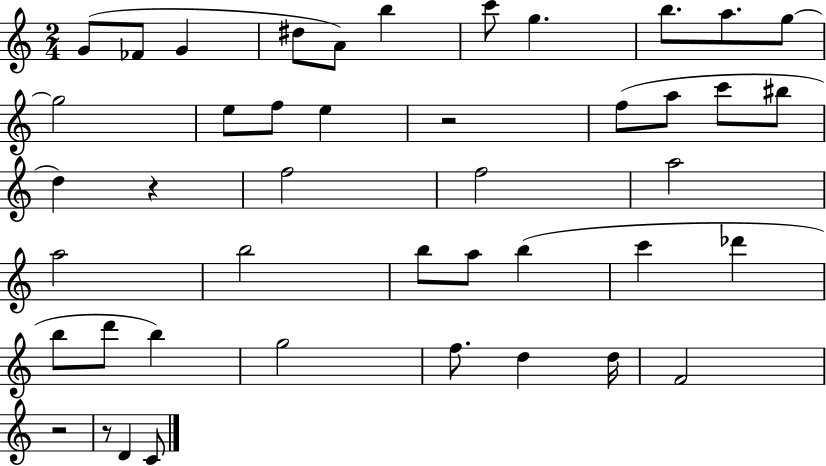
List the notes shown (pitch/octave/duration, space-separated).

G4/e Fb4/e G4/q D#5/e A4/e B5/q C6/e G5/q. B5/e. A5/e. G5/e G5/h E5/e F5/e E5/q R/h F5/e A5/e C6/e B#5/e D5/q R/q F5/h F5/h A5/h A5/h B5/h B5/e A5/e B5/q C6/q Db6/q B5/e D6/e B5/q G5/h F5/e. D5/q D5/s F4/h R/h R/e D4/q C4/e